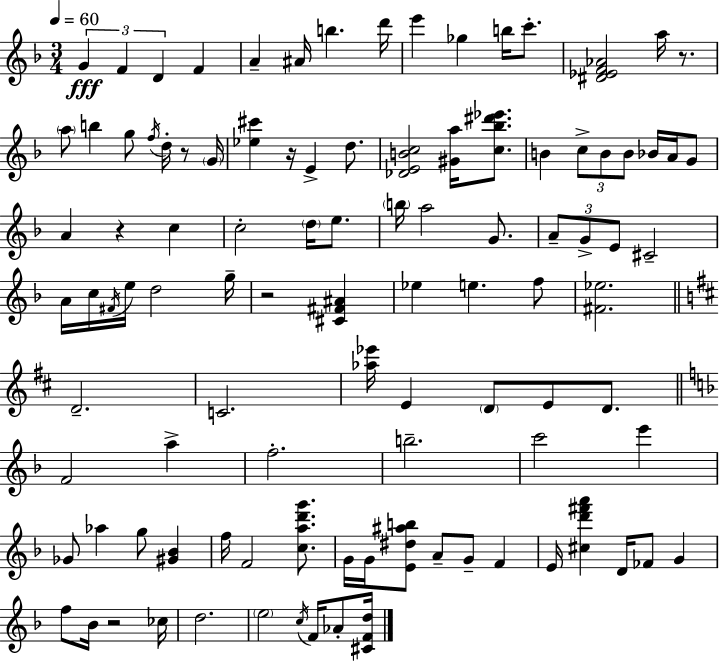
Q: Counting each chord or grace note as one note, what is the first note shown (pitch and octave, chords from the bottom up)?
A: G4